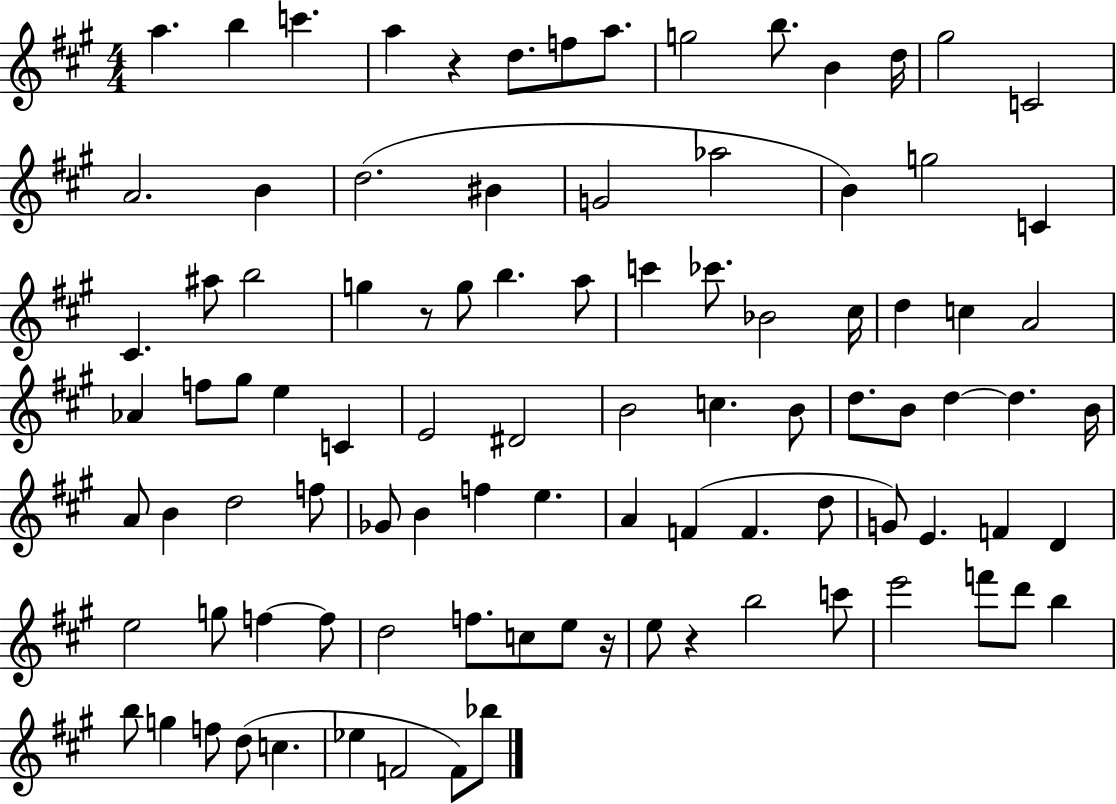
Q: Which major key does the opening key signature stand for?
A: A major